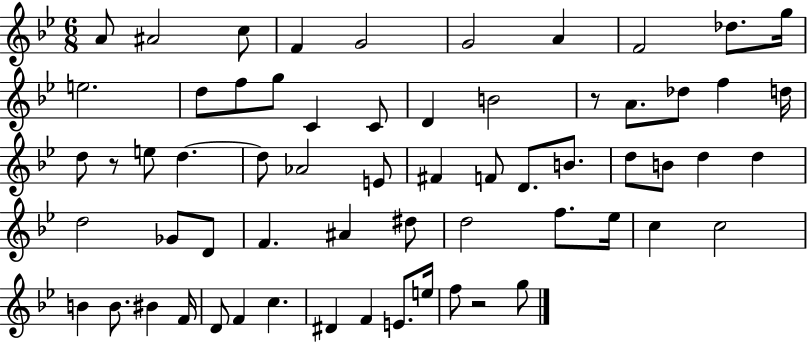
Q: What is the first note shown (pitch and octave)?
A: A4